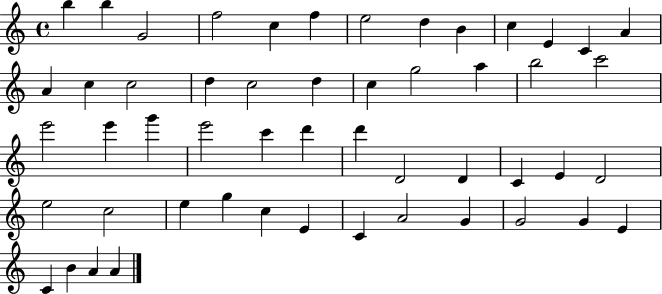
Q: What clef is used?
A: treble